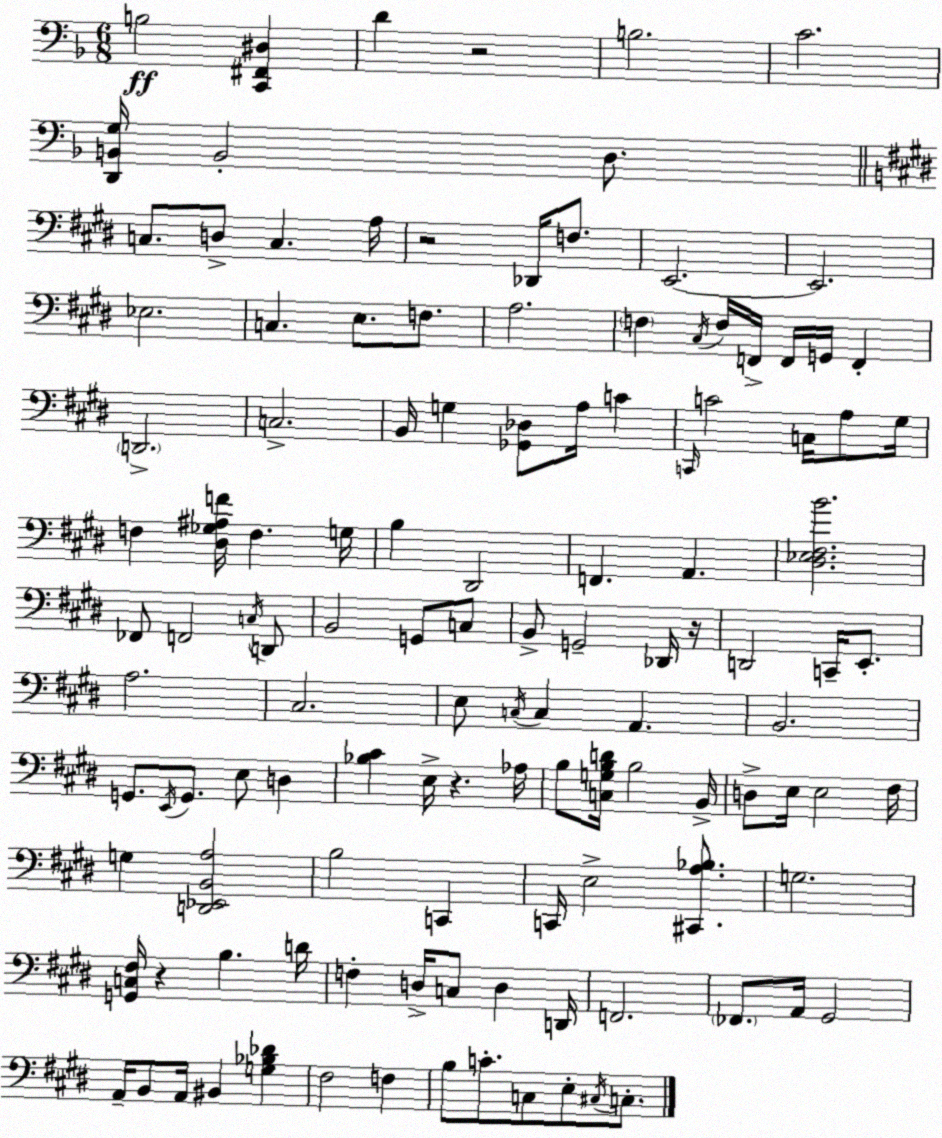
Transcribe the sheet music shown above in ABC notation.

X:1
T:
M:6/8
L:1/8
K:Dm clef=bass
!ff!=B,4 [C,,^F,,^D,]2 | D2 z4 | =B,6 | C6 |
[D,,=B,,G,]/2 .=B,,4 D,3/2 ||
K:E clef=bass
=C,3/2 !accent!=D, =C,3 A,/2 | z4 _D,,/2 =F,3/2 | E,,6- | E,,6 |
_E,6 | =C,3 E,3/2 =F,3/2 | A,6 | =F,2 {/C,/2} =F,/2 !accent!=F,,/2 =F,,/2 =G,,/2 .=F,,2 |
!accent!=D,,6 | !accent!=C,6 | B,,/2 =G,2 [_G,,_D,] A,/2 =C2 | {=C,,/2} =C4 =C,/2 A, G,/2 |
=F,2 [D,_G,^A,=F]/2 =F,3 =G,/2 | B,2 D,,4 | =F,,3 A,,3 | [D,_E,F,B]6 |
_F,, =F,,4 {/=C,/2} =D,, | B,,4 =G,, =C, | !accent!B,, !tenuto!=G,,4 _D,,/2 z/2 | =D,,4 !tenuto!=C,,/2 .E,,3/2 |
A,6 | C,6 | E, {/=C,/2} =C,2 A,,3 | B,,6 |
=G,,3/2 {/E,,/2} =G,,3/2 E, =D,2 | [_B,C]2 !accent!E,/2 z3 _A,/2 | B, [=C,=G,B,=D]/2 B,4 !accent!B,,/2 | !accent!=D, E,/2 E,4 F,/2 |
=G,2 [=D,,_E,,B,,A,]4 | B,4 =C,,2 | =C,,/2 !accent!E,4 [^C,,A,_B,]3/2 | =G,6 |
[=G,,=C,F,]/2 z2 B,3 =D/2 | .=F,2 !accent!=D,/2 =C, =D,2 =D,,/2 | =F,,6 | _F,,3/2 A,,/2 G,,4 |
!tenuto!A,,/2 B,, A,,/2 ^B,,2 [=G,_B,_D]2 | F,4 =F,2 | B, .=C3/2 =C, .E, {/^C,/2} .=C,3/2 |]